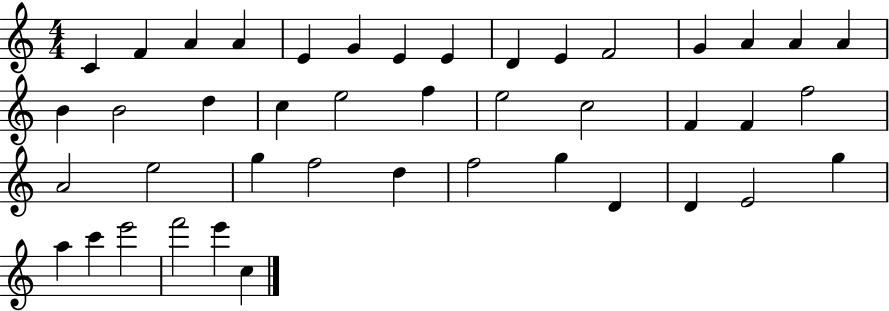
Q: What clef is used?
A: treble